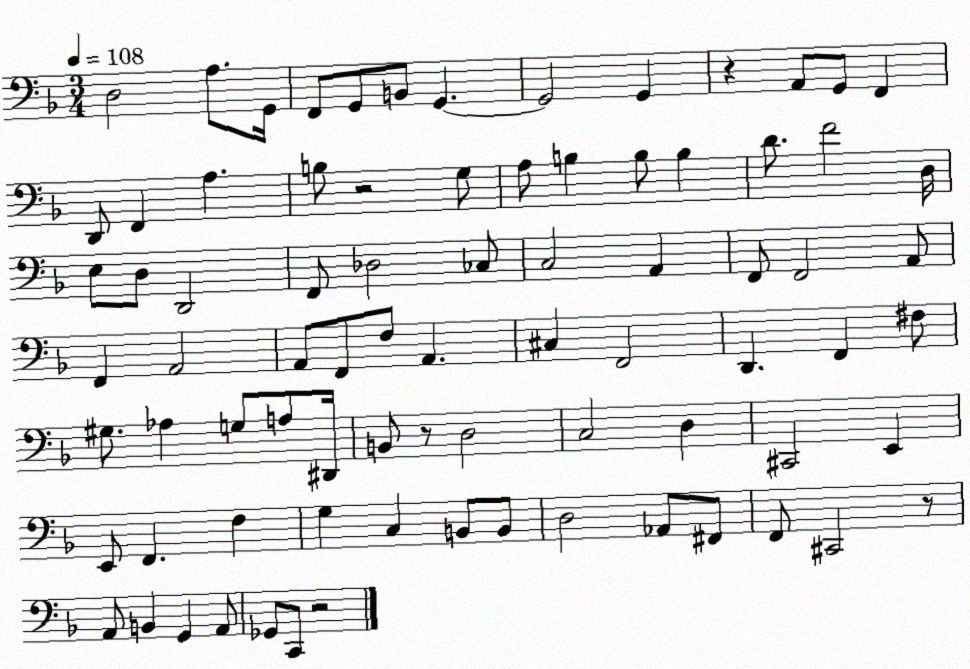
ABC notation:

X:1
T:
M:3/4
L:1/8
Q:1/4=108
K:F clef=bass
D,4 A,3/2 G,,/2 | F,, G,, =B,, G,,3- | G,,4 G,,2 | z2 A,, G,, F,,2 |
D,, F,,2 A,3 | =B, z4 G, | A, =B,2 =B, =B,2 | D3/2 F4 D,/2 |
E, D, D,,4 | F,, _D,4 _C, | C,4 A,,2 | F,, F,,4 A,, |
F,,2 A,,4 | A,, F,, F, A,,3 | ^C,2 F,,4 | D,,3 F,,2 ^F, |
^G,3/2 _A,2 =G, =A, ^D,,/2 | =B,, z D,4 | C,4 D,2 | ^C,,4 E,,2 |
E,, F,,3 F,2 | G,2 C,2 =B,, =B,, | D,4 _A,, ^F,, | F,, ^C,,4 z |
A,, =B,,2 G,,2 A,, | _G,, C,, z4 |]